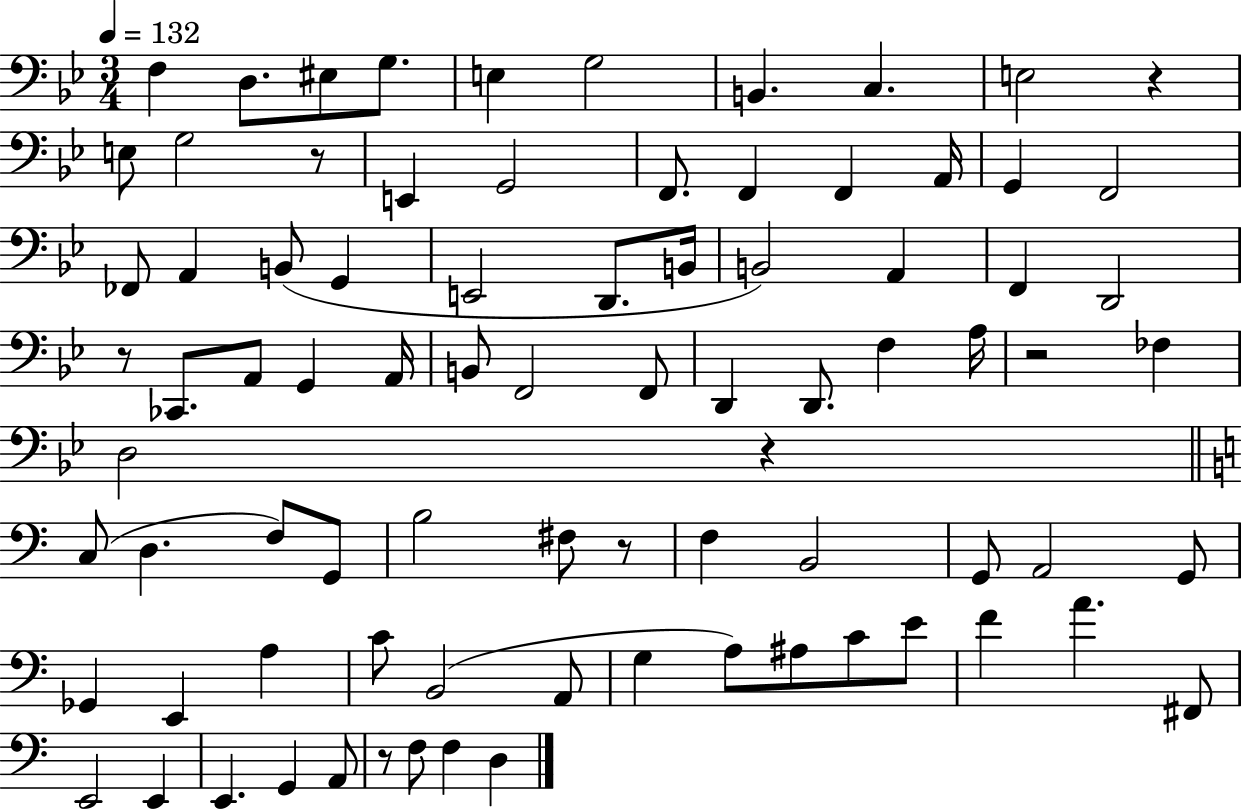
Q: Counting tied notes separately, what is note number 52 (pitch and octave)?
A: G2